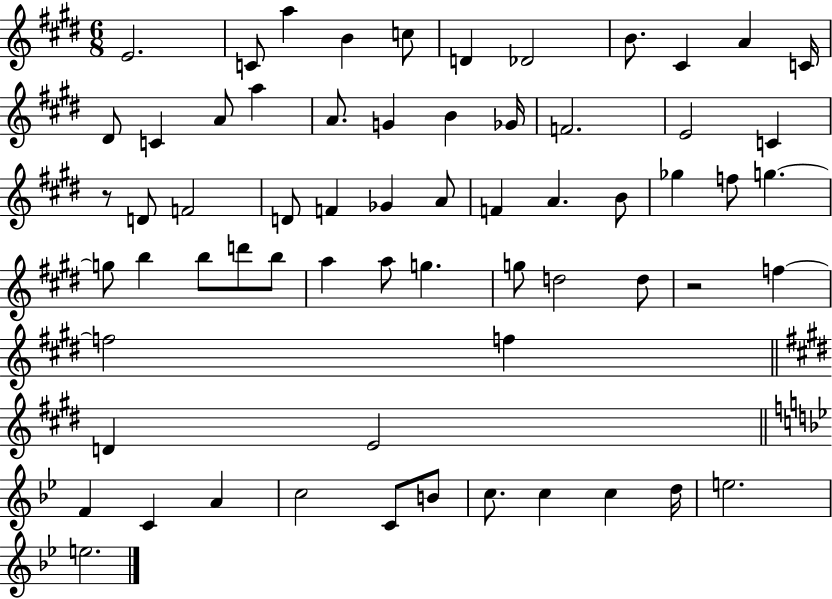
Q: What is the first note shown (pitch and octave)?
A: E4